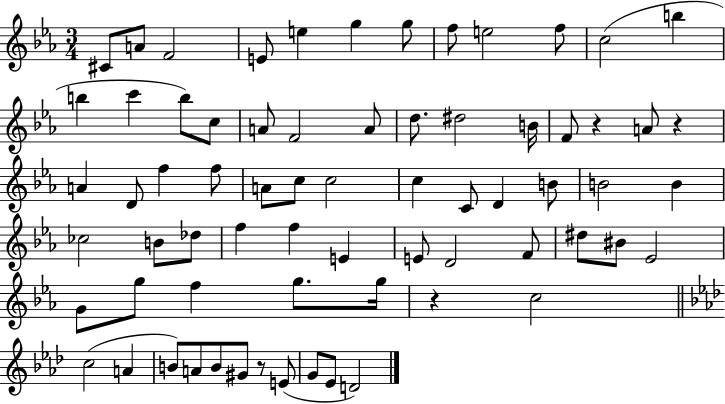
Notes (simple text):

C#4/e A4/e F4/h E4/e E5/q G5/q G5/e F5/e E5/h F5/e C5/h B5/q B5/q C6/q B5/e C5/e A4/e F4/h A4/e D5/e. D#5/h B4/s F4/e R/q A4/e R/q A4/q D4/e F5/q F5/e A4/e C5/e C5/h C5/q C4/e D4/q B4/e B4/h B4/q Cb5/h B4/e Db5/e F5/q F5/q E4/q E4/e D4/h F4/e D#5/e B#4/e Eb4/h G4/e G5/e F5/q G5/e. G5/s R/q C5/h C5/h A4/q B4/e A4/e B4/e G#4/e R/e E4/e G4/e Eb4/e D4/h